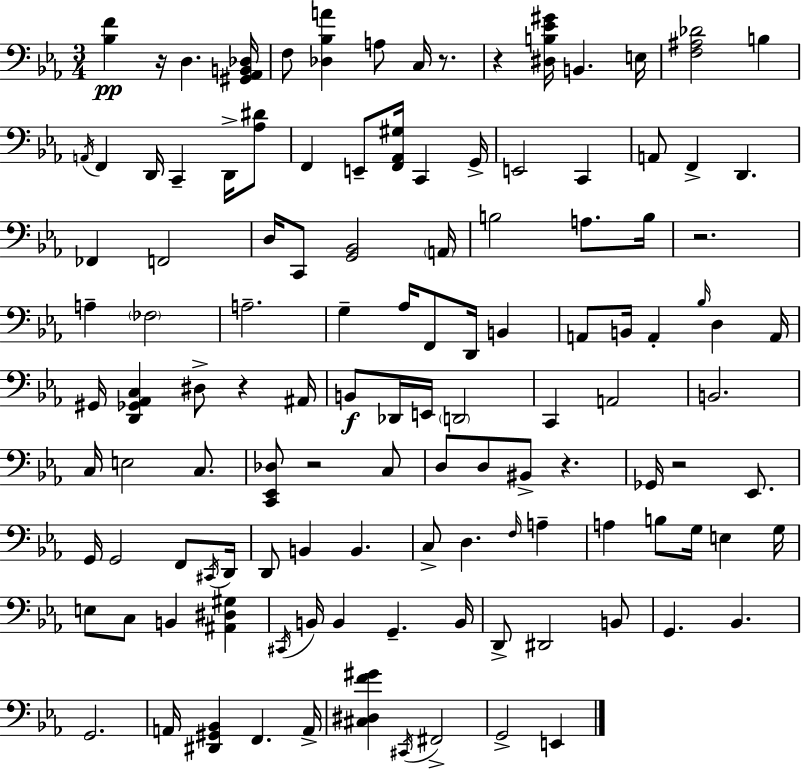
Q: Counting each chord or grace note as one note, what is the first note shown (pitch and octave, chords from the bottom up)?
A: [Bb3,F4]